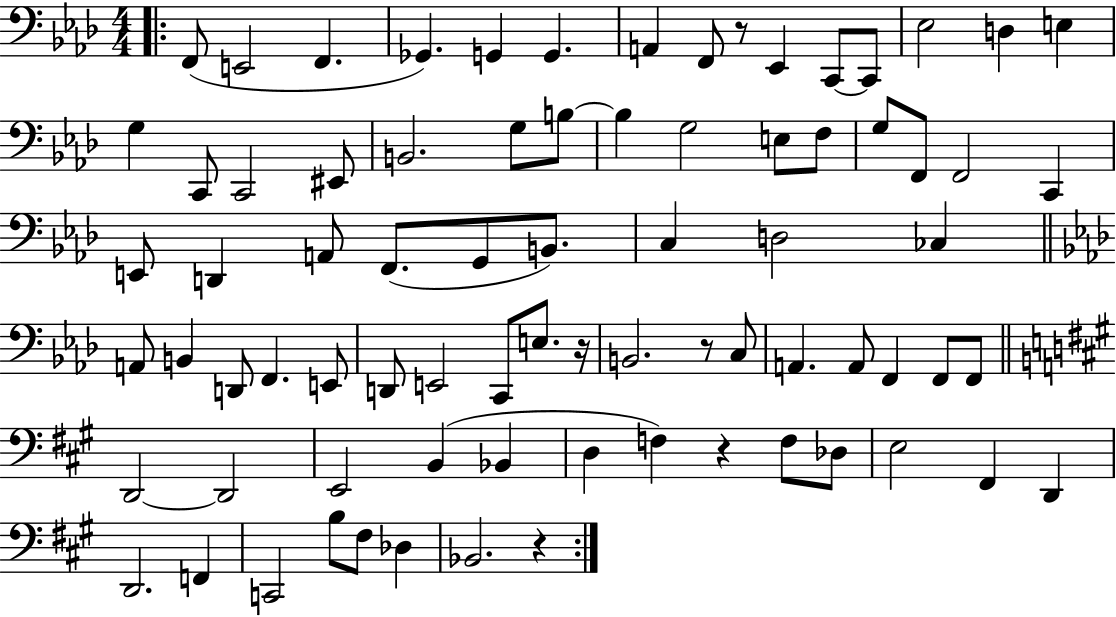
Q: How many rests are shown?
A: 5